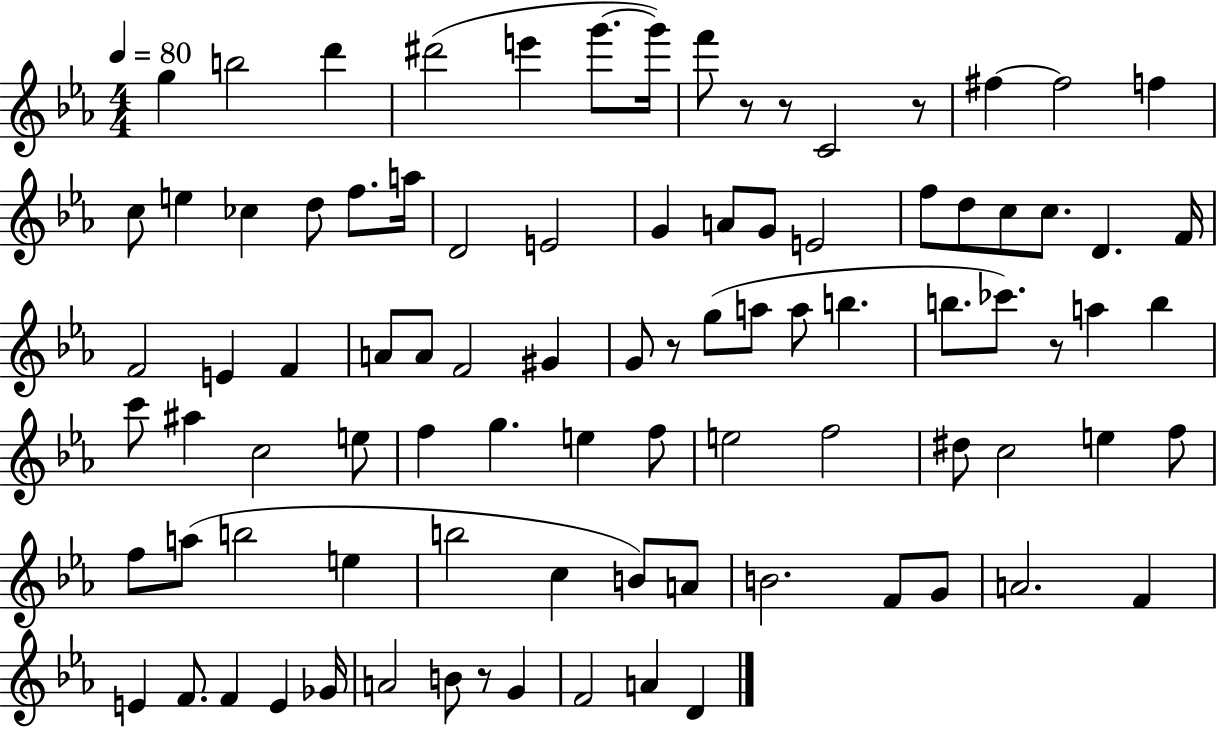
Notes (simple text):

G5/q B5/h D6/q D#6/h E6/q G6/e. G6/s F6/e R/e R/e C4/h R/e F#5/q F#5/h F5/q C5/e E5/q Cb5/q D5/e F5/e. A5/s D4/h E4/h G4/q A4/e G4/e E4/h F5/e D5/e C5/e C5/e. D4/q. F4/s F4/h E4/q F4/q A4/e A4/e F4/h G#4/q G4/e R/e G5/e A5/e A5/e B5/q. B5/e. Cb6/e. R/e A5/q B5/q C6/e A#5/q C5/h E5/e F5/q G5/q. E5/q F5/e E5/h F5/h D#5/e C5/h E5/q F5/e F5/e A5/e B5/h E5/q B5/h C5/q B4/e A4/e B4/h. F4/e G4/e A4/h. F4/q E4/q F4/e. F4/q E4/q Gb4/s A4/h B4/e R/e G4/q F4/h A4/q D4/q